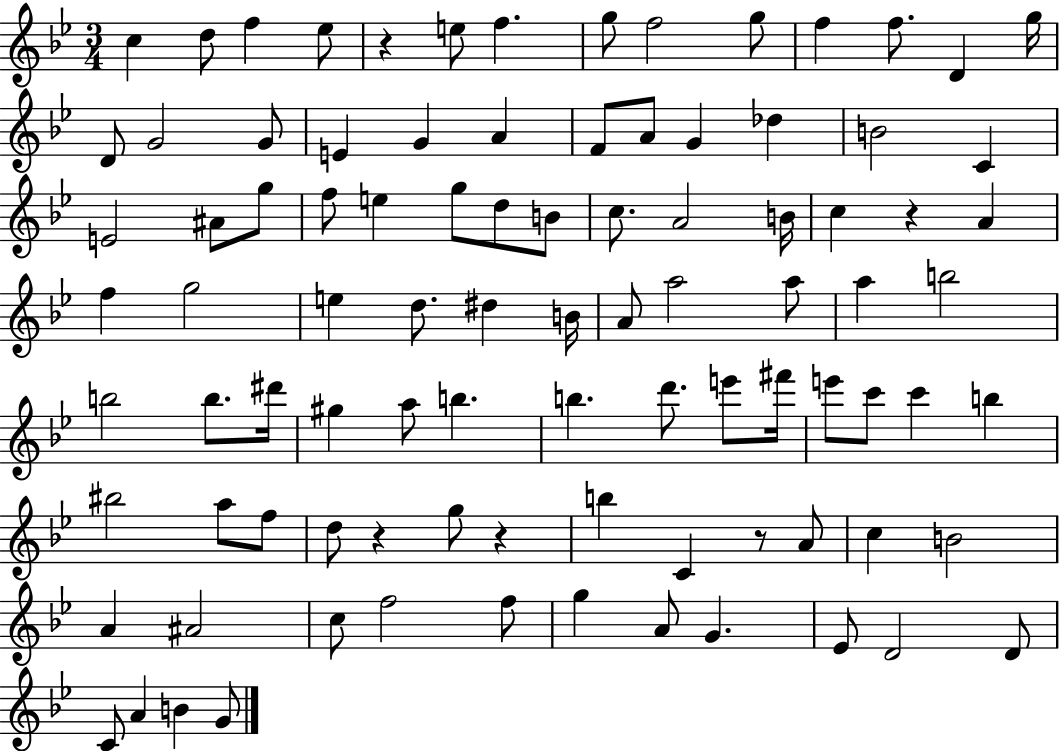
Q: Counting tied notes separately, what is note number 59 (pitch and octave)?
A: F#6